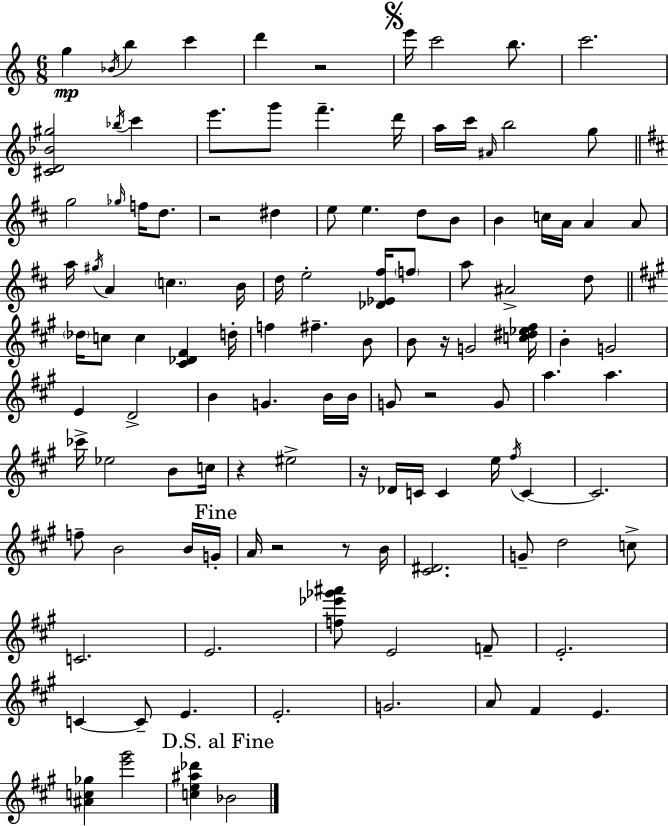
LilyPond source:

{
  \clef treble
  \numericTimeSignature
  \time 6/8
  \key c \major
  g''4\mp \acciaccatura { bes'16 } b''4 c'''4 | d'''4 r2 | \mark \markup { \musicglyph "scripts.segno" } e'''16 c'''2 b''8. | c'''2. | \break <cis' d' bes' gis''>2 \acciaccatura { bes''16 } c'''4 | e'''8. g'''8 f'''4.-- d'''16 | a''16 c'''16 \grace { ais'16 } b''2 g''8 | \bar "||" \break \key b \minor g''2 \grace { ges''16 } f''16 d''8. | r2 dis''4 | e''8 e''4. d''8 b'8 | b'4 c''16 a'16 a'4 a'8 | \break a''16 \acciaccatura { gis''16 } a'4 \parenthesize c''4. b'16 | d''16 e''2-. <des' ees' fis''>16 \parenthesize f''8 | a''8 ais'2-> d''8 | \bar "||" \break \key a \major \parenthesize des''16 c''8 c''4 <cis' des' fis'>4 d''16-. | f''4 fis''4.-- b'8 | b'8 r16 g'2 <c'' dis'' ees'' fis''>16 | b'4-. g'2 | \break e'4 d'2-> | b'4 g'4. b'16 b'16 | g'8 r2 g'8 | a''4. a''4. | \break ces'''16-> ees''2 b'8 c''16 | r4 eis''2-> | r16 des'16 c'16 c'4 e''16 \acciaccatura { fis''16 } c'4~ | c'2. | \break f''8-- b'2 b'16 g'16-. | \once \override Score.RehearsalMark.break-visibility = #begin-of-line-invisible \once \override Score.RehearsalMark.self-alignment-X = #RIGHT \mark "Fine" a'16 r2 r8 b'16 | <cis' dis'>2. | g'8-- d''2 c''8-> | \break c'2. | e'2. | <f'' ees''' ges''' ais'''>8 e'2 f'8-- | e'2.-. | \break c'4~ c'8-- e'4. | e'2.-. | g'2. | a'8 fis'4 e'4. | \break <ais' c'' ges''>4 <e''' gis'''>2 | <c'' e'' ais'' des'''>4 bes'2 | \once \override Score.RehearsalMark.break-visibility = #begin-of-line-invisible \once \override Score.RehearsalMark.self-alignment-X = #RIGHT \mark "D.S. al Fine" \bar "|."
}